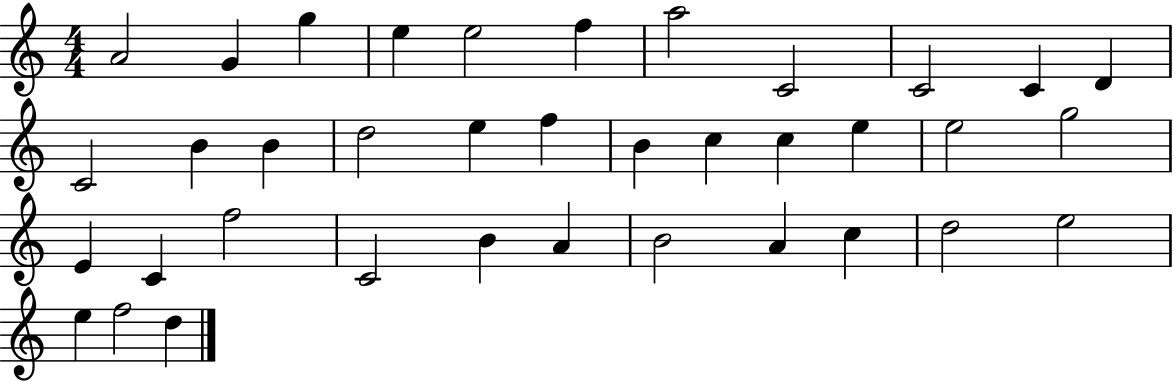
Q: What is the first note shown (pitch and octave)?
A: A4